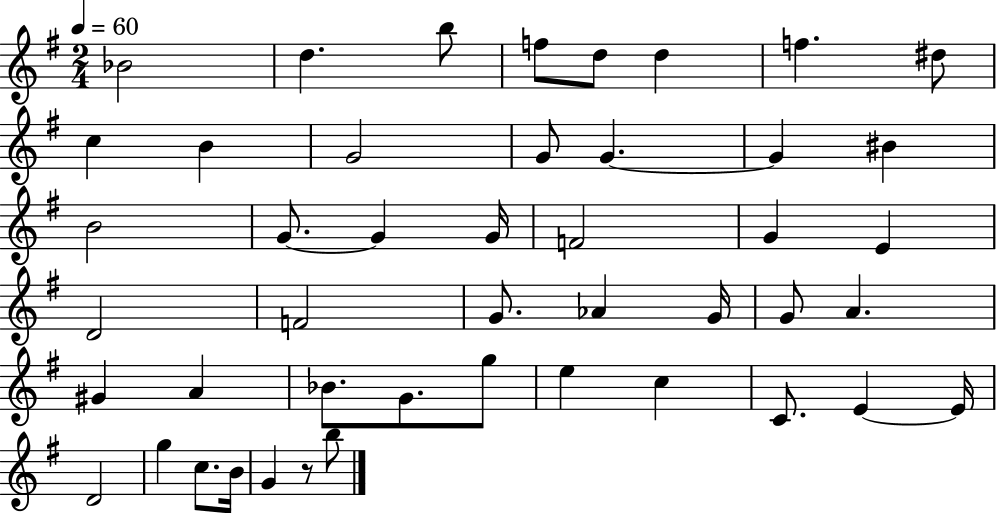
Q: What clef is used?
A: treble